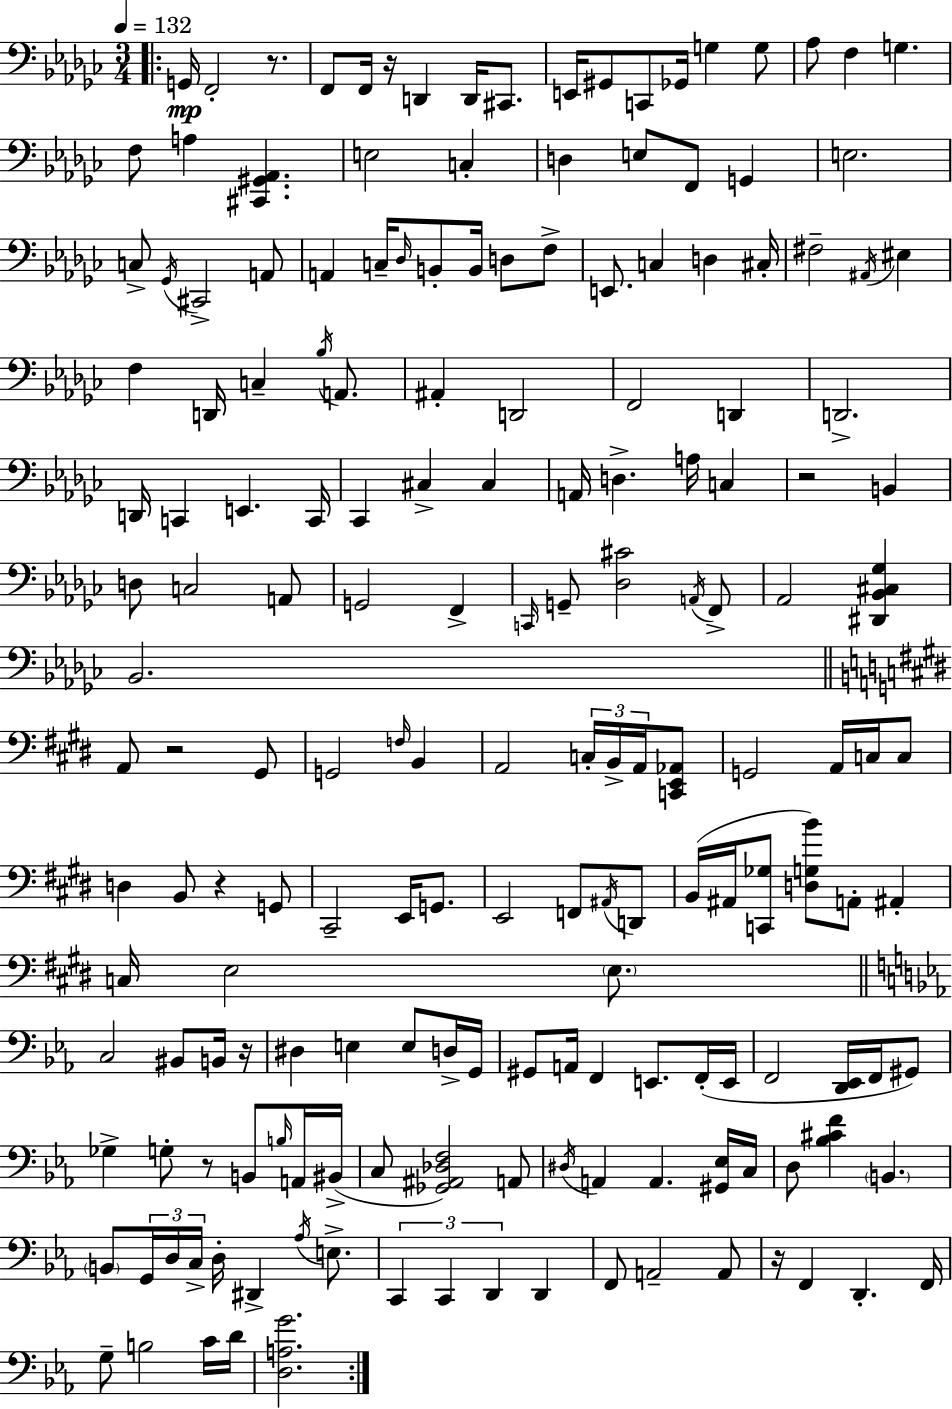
X:1
T:
M:3/4
L:1/8
Q:1/4=132
K:Ebm clef=bass
|: !mp!=G,,/2 .F,,4 z3/2 | F,, F,,/2 z/2 =D,,2 =D,,/2 ^C,,3/2 | =E,,/2 ^G,, =C,, _G,,/2 =G,2 =G, | A, F,2 =G,3 |
F, =A,2 [^C,,^G,,_A,,]3 | =E,4 .=C,2 | =D,2 =E, F,, =G,,2 | =E,6 |
!accent!=C, {/G,,/2} !accent!^C,,4 =A,, | =A,,2 !tenuto!=C,/2 {D,/2} .=B,, =B,,/2 =D, !accent!F, | =E,,3/2 =C,2 =D,2 .^C,/2 | !tenuto!^F,4 {/^A,,/2} ^E,2 |
F,2 =D,,/2 !tenuto!=C,2 {/B,/2} =A,,3/2 | .^A,,2 =D,,4 | F,,4 =D,,2 | !accent!=D,,6 |
=D,,/2 =C,,2 =E,,3 =C,,/2 | C,,2 !accent!^C,2 ^C,2 | =A,,/2 !accent!=D,3 =A,/2 =C,2 | z4 =B,,2 |
=D, =C,4 =A,, | =G,,4 !accent!F,,2 | {=C,,/2} !tenuto!=G,, [D,^C]4 {/=A,,/2} !accent!F,, | A,,4 [^D,,B,,^C,G,]2 |
B,,6 ||
K:E clef=bass
A,, z4 G,, | =G,,4 {=F,/2} B,,2 | A,,4 (3.=C,/2 !accent!B,,/2 A,,/2 [=C,,E,,_A,,] | =G,,4 A,,/2 =C,/2 =C, |
=D,2 B,, z2 =G,, | !tenuto!C,,4 E,,/2 =G,,3/2 | E,,4 =F,, {/^A,,/2} =D,, | (B,,/2 ^A,,/2 [=C,,_G,] [=D,=G,B]) .=A,, .^A,,2 |
=C,/2 E,4 E,3/2 ||
K:Eb clef=bass
C,4 ^B,, =B,,/2 z/2 | ^D,2 =E,2 =E, !accent!=D,/2 G,,/2 | ^G,, =A,,/2 F,,2 =E,,3/2 (.F,,/2 =E,,/2 | F,,4 [D,,E,,]/2 F,,/2 ^G,,) |
!accent!_G,2 .=G, z =B,, {=B,/2} =A,,/2 (!accent!^B,,/2 | C, [_G,,^A,,_D,F,]4) =A,, | {/^D,/2} =A,,2 =A,,3 [^G,,E,]/2 C,/2 | D, [B,^CF]2 =B,,3 |
=B,, (3G,,/2 D,/2 !accent!C,/2 .D,/2 !accent!^D,,2 {/A,/2} !accent!=E,3/2 | (3C,,2 C,,2 D,,2 D,,2 | F,, !tenuto!=A,,4 =A,, | z/2 F,,2 .D,,3 F,,/2 |
!tenuto!G, =B,4 C/2 D/2 | [D,=A,G]6 :|